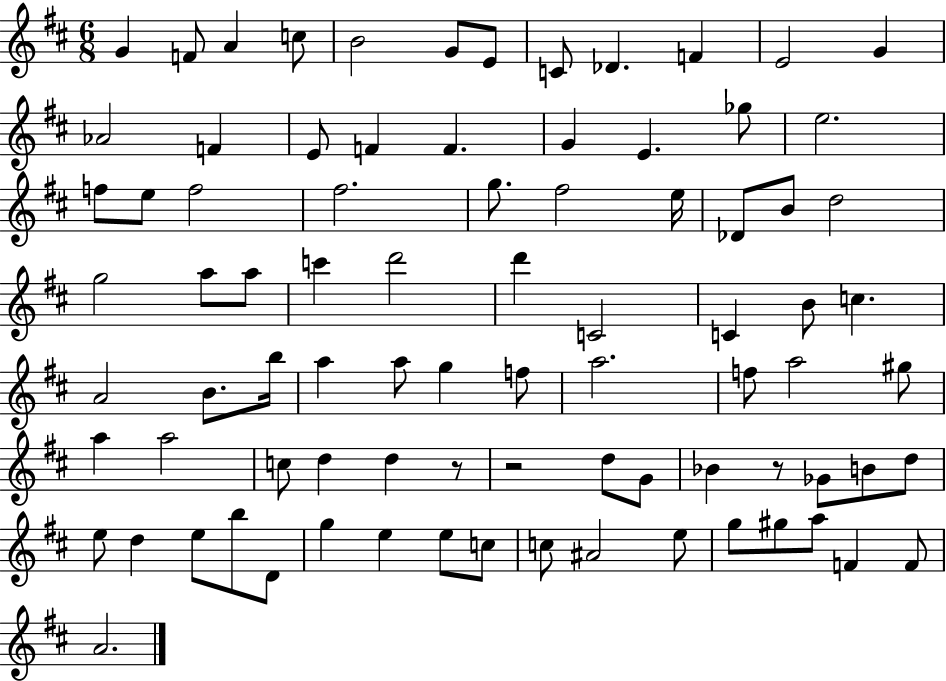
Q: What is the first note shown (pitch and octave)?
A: G4